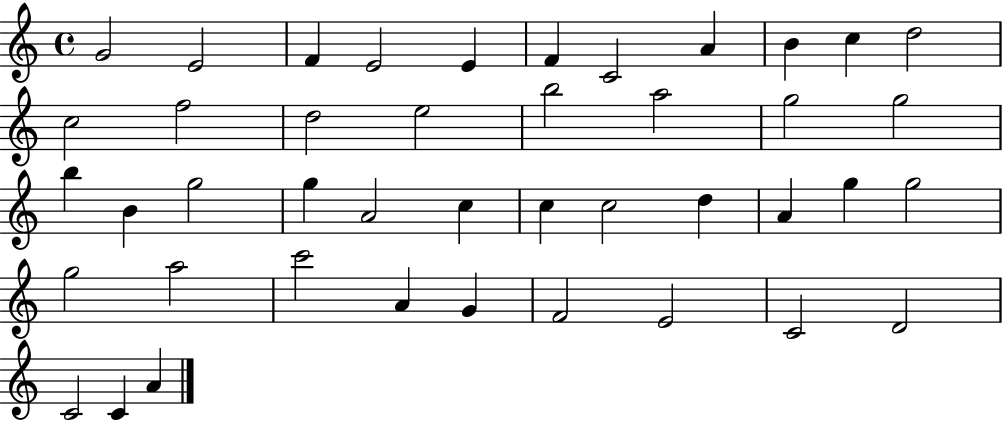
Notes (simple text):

G4/h E4/h F4/q E4/h E4/q F4/q C4/h A4/q B4/q C5/q D5/h C5/h F5/h D5/h E5/h B5/h A5/h G5/h G5/h B5/q B4/q G5/h G5/q A4/h C5/q C5/q C5/h D5/q A4/q G5/q G5/h G5/h A5/h C6/h A4/q G4/q F4/h E4/h C4/h D4/h C4/h C4/q A4/q